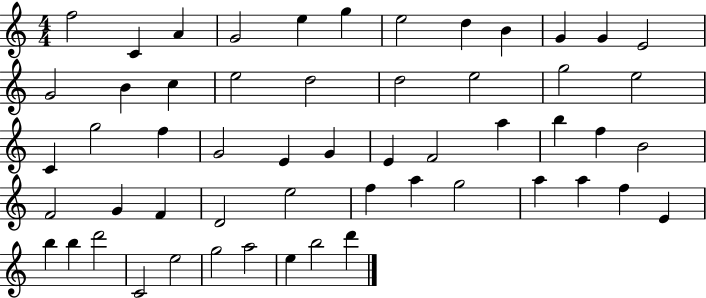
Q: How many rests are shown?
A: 0